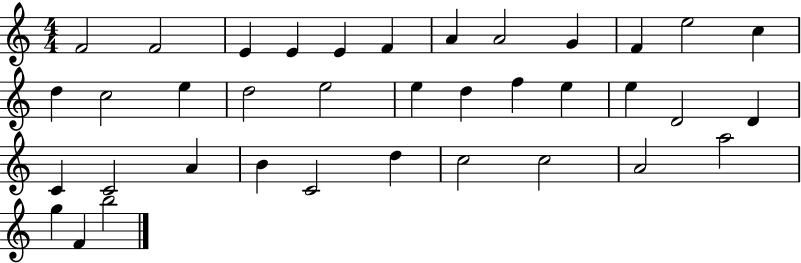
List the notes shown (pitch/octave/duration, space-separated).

F4/h F4/h E4/q E4/q E4/q F4/q A4/q A4/h G4/q F4/q E5/h C5/q D5/q C5/h E5/q D5/h E5/h E5/q D5/q F5/q E5/q E5/q D4/h D4/q C4/q C4/h A4/q B4/q C4/h D5/q C5/h C5/h A4/h A5/h G5/q F4/q B5/h